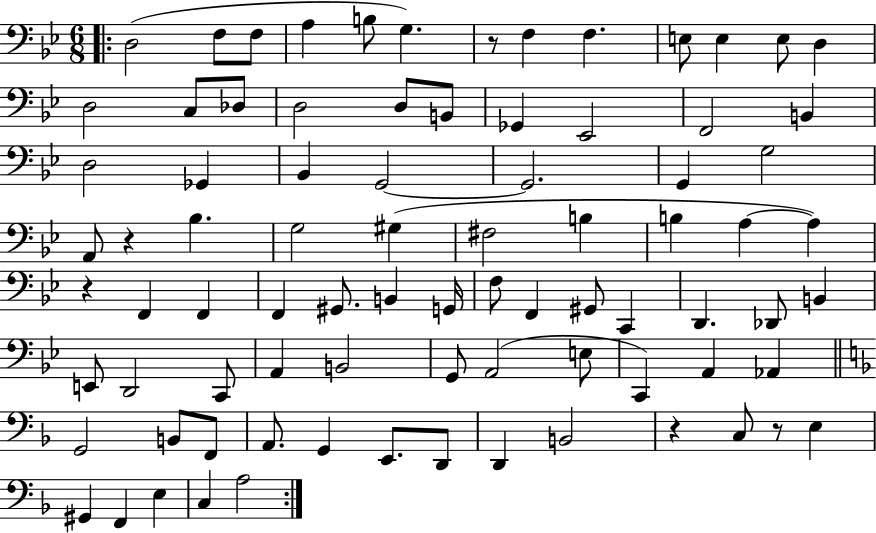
D3/h F3/e F3/e A3/q B3/e G3/q. R/e F3/q F3/q. E3/e E3/q E3/e D3/q D3/h C3/e Db3/e D3/h D3/e B2/e Gb2/q Eb2/h F2/h B2/q D3/h Gb2/q Bb2/q G2/h G2/h. G2/q G3/h A2/e R/q Bb3/q. G3/h G#3/q F#3/h B3/q B3/q A3/q A3/q R/q F2/q F2/q F2/q G#2/e. B2/q G2/s F3/e F2/q G#2/e C2/q D2/q. Db2/e B2/q E2/e D2/h C2/e A2/q B2/h G2/e A2/h E3/e C2/q A2/q Ab2/q G2/h B2/e F2/e A2/e. G2/q E2/e. D2/e D2/q B2/h R/q C3/e R/e E3/q G#2/q F2/q E3/q C3/q A3/h